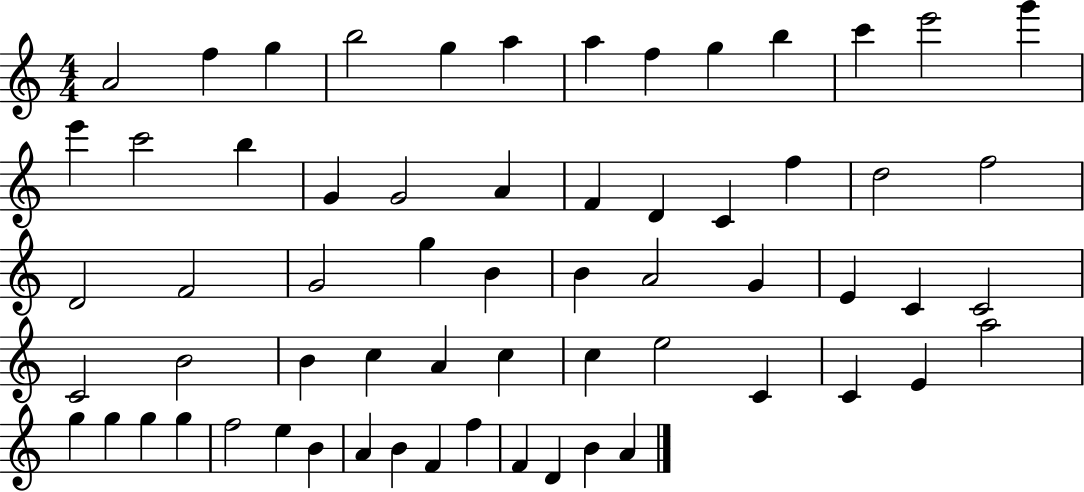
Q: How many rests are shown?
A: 0